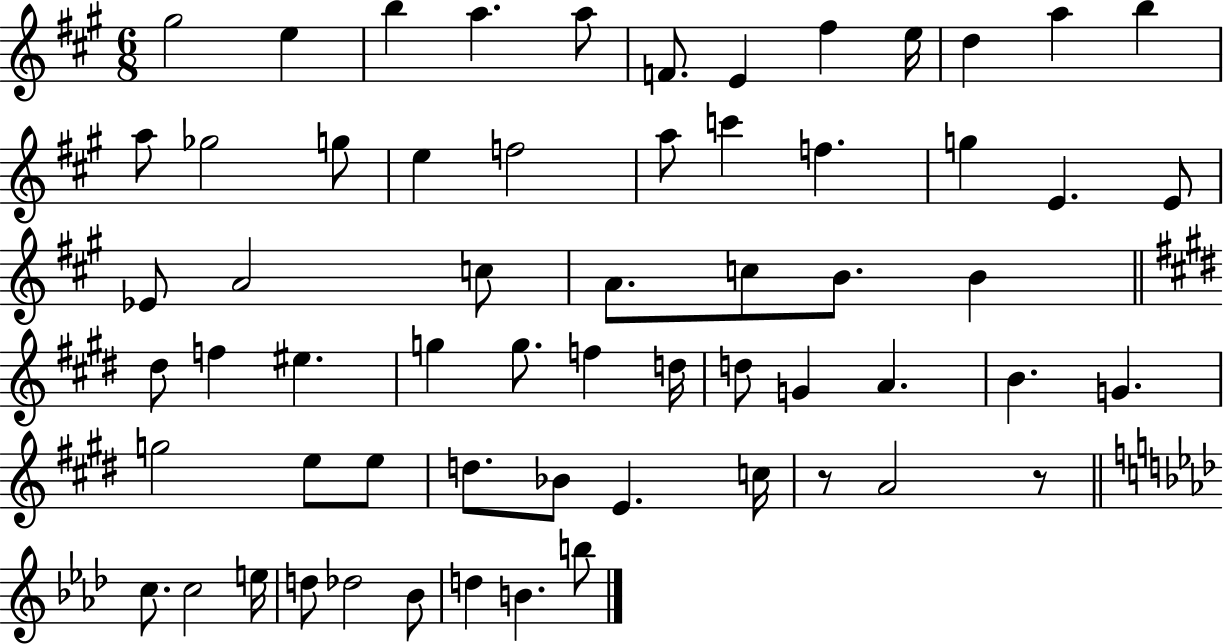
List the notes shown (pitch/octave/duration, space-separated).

G#5/h E5/q B5/q A5/q. A5/e F4/e. E4/q F#5/q E5/s D5/q A5/q B5/q A5/e Gb5/h G5/e E5/q F5/h A5/e C6/q F5/q. G5/q E4/q. E4/e Eb4/e A4/h C5/e A4/e. C5/e B4/e. B4/q D#5/e F5/q E#5/q. G5/q G5/e. F5/q D5/s D5/e G4/q A4/q. B4/q. G4/q. G5/h E5/e E5/e D5/e. Bb4/e E4/q. C5/s R/e A4/h R/e C5/e. C5/h E5/s D5/e Db5/h Bb4/e D5/q B4/q. B5/e